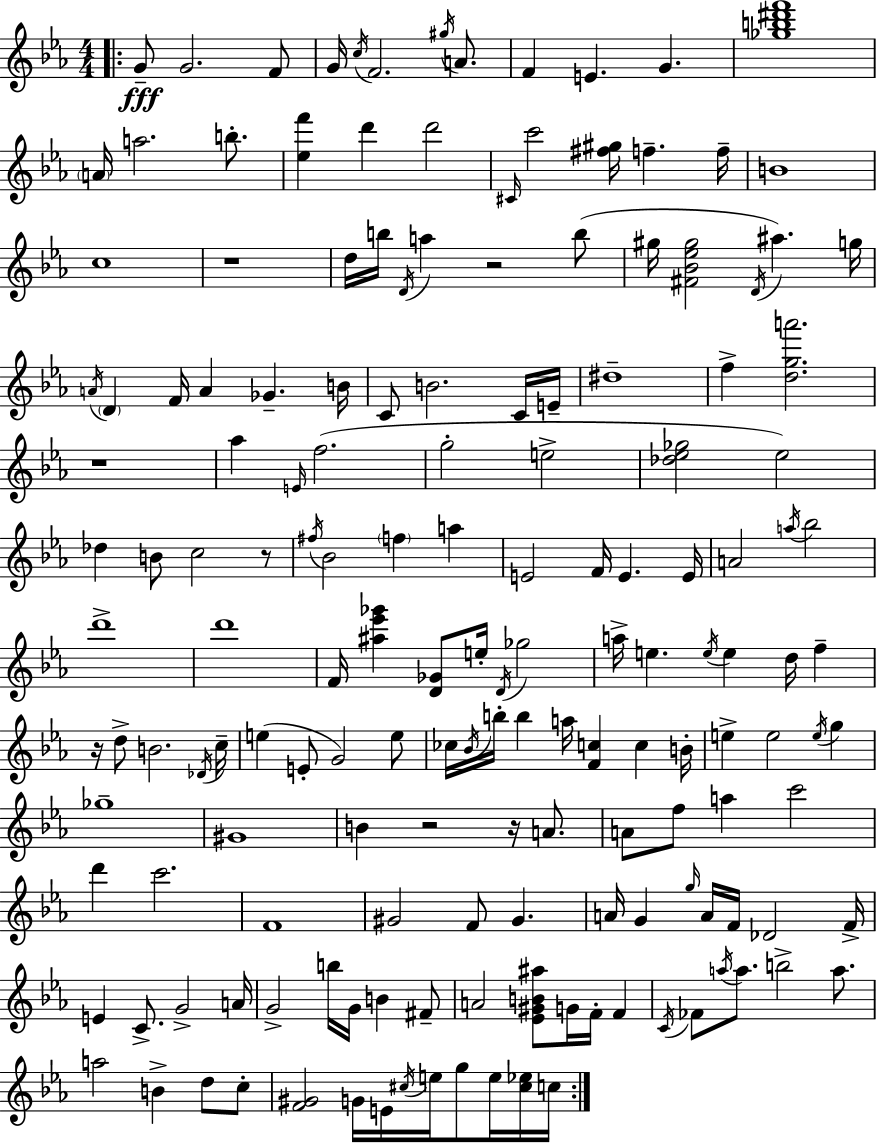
X:1
T:
M:4/4
L:1/8
K:Eb
|: !fff!!tenuto!G G6 F | G/2 {/c/2} F6 {/^g/2} =A3/2 | F2 =E3 G3 | [_g=b^d'f']8 |
=A/2 =a6 .=b3/2 | [ef']2 d'2 d'4 | {^C/2} =c'4 [^f^g]/2 !tenuto!=f3 !tenuto!=f/2 | =B8 |
c8 | z8 | d/2 =b/2 {/D/2} =a2 z4 (=b | ^g/2 [^FBe^g]4 {/D/2} ^a3) =g/2 |
{/=A/2} D2 F/2 =A2 !tenuto!_G3 =B/2 | C =B6 C/2 !tenuto!=E/2 | !tenuto!^d8 | !accent!f2 [dg=a']6 |
z8 | a2 {=E/2} (f6 | .g4 !accent!=e4 | [_de_g]4 e4) |
_d2 =B c4 z | {/^f/2} B4 =f2 =a2 | =E4 F/2 =E3 =E/2 | =A4 {/=a/2} b4 |
!accent!d'8 | d'8 | F/2 [^ae'_g']2 [D_G] .=e/2 {/D/2} _g4 | !accent!=a/2 =e3 {/=e/2} =e2 d/2 !tenuto!f2 |
z/2 !accent!d =B6 {/_D/2} !tenuto!c/2 | (=e2 .=E G4) =e | _c/2 {/B/2} .=b/2 =b2 =a/2 [F=c]2 =c2 .=B/2 | !accent!=e2 =e4 {/=e/2} g2 |
!tenuto!_g8 | ^G8 | =B2 z4 z/2 =A3/2 | =A f =a2 c'4 |
d'2 c'6 | F8 | ^G4 F ^G3 | =A/2 G2 {g/2} =A/2 F/2 _D4 !accent!F/2 |
=E2 !accent!C3/2 !accent!G4 =A/2 | !accent!G4 =b/2 G/2 =B2 !tenuto!^F | =A4 [E^G=B^a] =G/2 .F/2 F2 | {/C/2} _F {/=a/2} =a3/2 !accent!=b4 =a3/2 |
=a4 !accent!=B2 d .c | [F^G]4 =G/2 =E/2 {/^c/2} =e/2 =g =e/2 [^c_e]/2 =c/2 :|